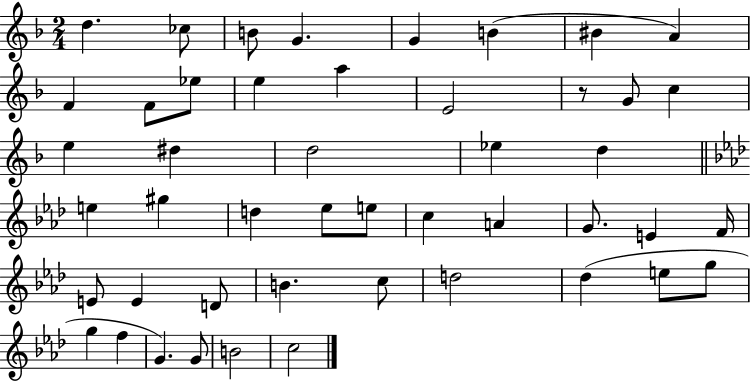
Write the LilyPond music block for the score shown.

{
  \clef treble
  \numericTimeSignature
  \time 2/4
  \key f \major
  d''4. ces''8 | b'8 g'4. | g'4 b'4( | bis'4 a'4) | \break f'4 f'8 ees''8 | e''4 a''4 | e'2 | r8 g'8 c''4 | \break e''4 dis''4 | d''2 | ees''4 d''4 | \bar "||" \break \key aes \major e''4 gis''4 | d''4 ees''8 e''8 | c''4 a'4 | g'8. e'4 f'16 | \break e'8 e'4 d'8 | b'4. c''8 | d''2 | des''4( e''8 g''8 | \break g''4 f''4 | g'4.) g'8 | b'2 | c''2 | \break \bar "|."
}